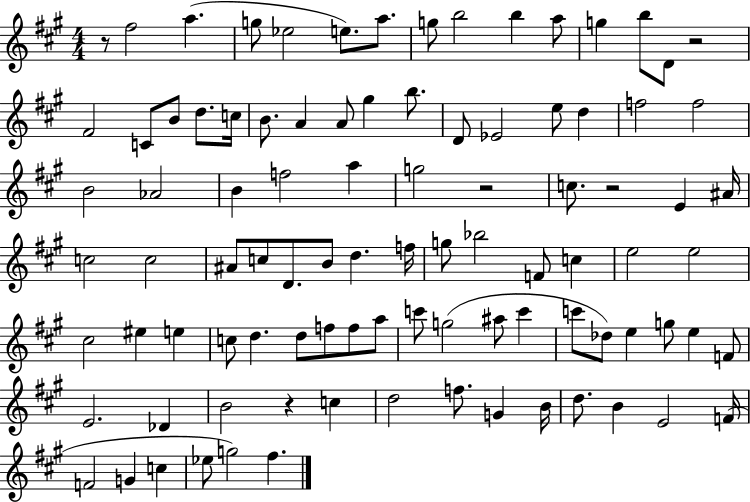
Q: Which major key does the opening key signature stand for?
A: A major